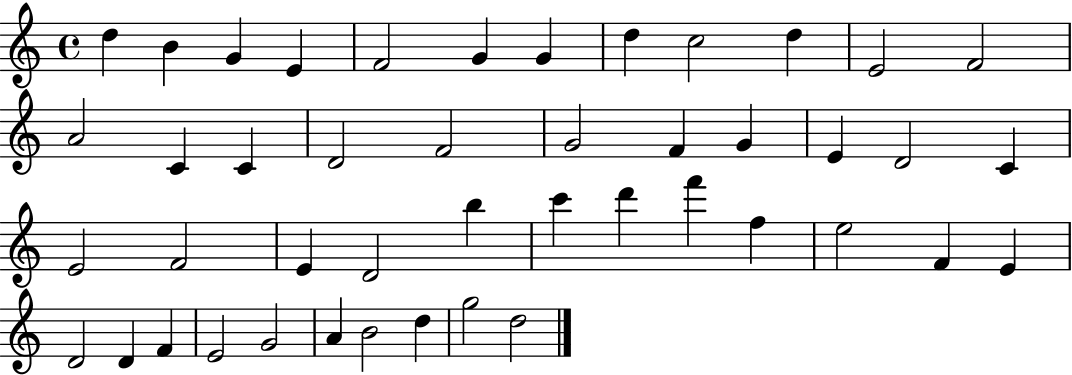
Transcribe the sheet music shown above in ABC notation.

X:1
T:
M:C
L:1/8
K:C
d2 B2 G2 E2 | F4 G2 G2 | d2 c4 d2 | E4 F4 |
A4 C2 C2 | D4 F4 | G4 F2 G2 | E2 D4 C2 |
E4 F4 | E2 D4 b2 | c'2 d'2 f'2 f2 | e4 F2 E2 |
D4 D2 F2 | E4 G4 | A2 B4 d2 | g4 d4 |]